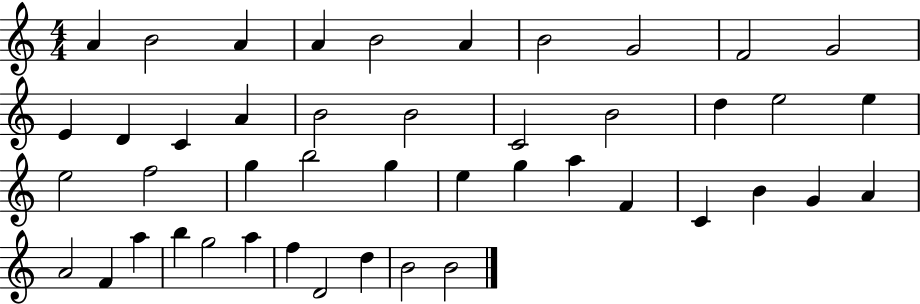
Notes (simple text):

A4/q B4/h A4/q A4/q B4/h A4/q B4/h G4/h F4/h G4/h E4/q D4/q C4/q A4/q B4/h B4/h C4/h B4/h D5/q E5/h E5/q E5/h F5/h G5/q B5/h G5/q E5/q G5/q A5/q F4/q C4/q B4/q G4/q A4/q A4/h F4/q A5/q B5/q G5/h A5/q F5/q D4/h D5/q B4/h B4/h